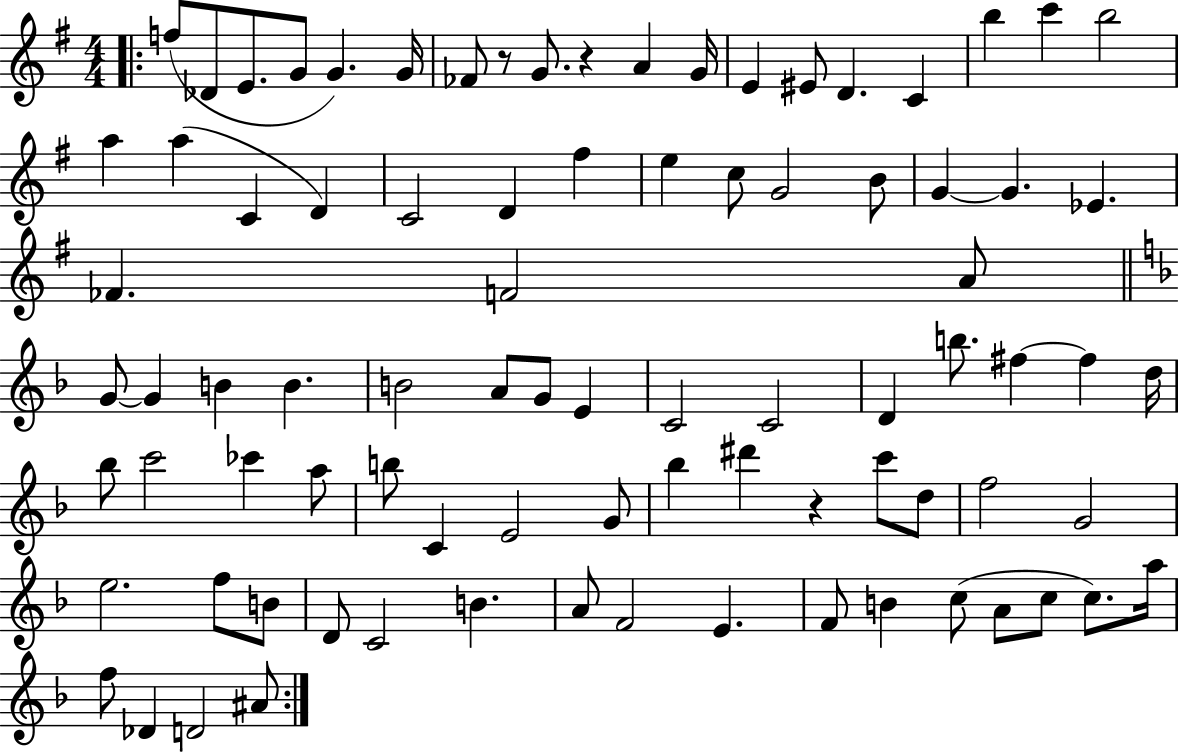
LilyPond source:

{
  \clef treble
  \numericTimeSignature
  \time 4/4
  \key g \major
  \repeat volta 2 { \bar ".|:" f''8( des'8 e'8. g'8 g'4.) g'16 | fes'8 r8 g'8. r4 a'4 g'16 | e'4 eis'8 d'4. c'4 | b''4 c'''4 b''2 | \break a''4 a''4( c'4 d'4) | c'2 d'4 fis''4 | e''4 c''8 g'2 b'8 | g'4~ g'4. ees'4. | \break fes'4. f'2 a'8 | \bar "||" \break \key f \major g'8~ g'4 b'4 b'4. | b'2 a'8 g'8 e'4 | c'2 c'2 | d'4 b''8. fis''4~ fis''4 d''16 | \break bes''8 c'''2 ces'''4 a''8 | b''8 c'4 e'2 g'8 | bes''4 dis'''4 r4 c'''8 d''8 | f''2 g'2 | \break e''2. f''8 b'8 | d'8 c'2 b'4. | a'8 f'2 e'4. | f'8 b'4 c''8( a'8 c''8 c''8.) a''16 | \break f''8 des'4 d'2 ais'8 | }
}